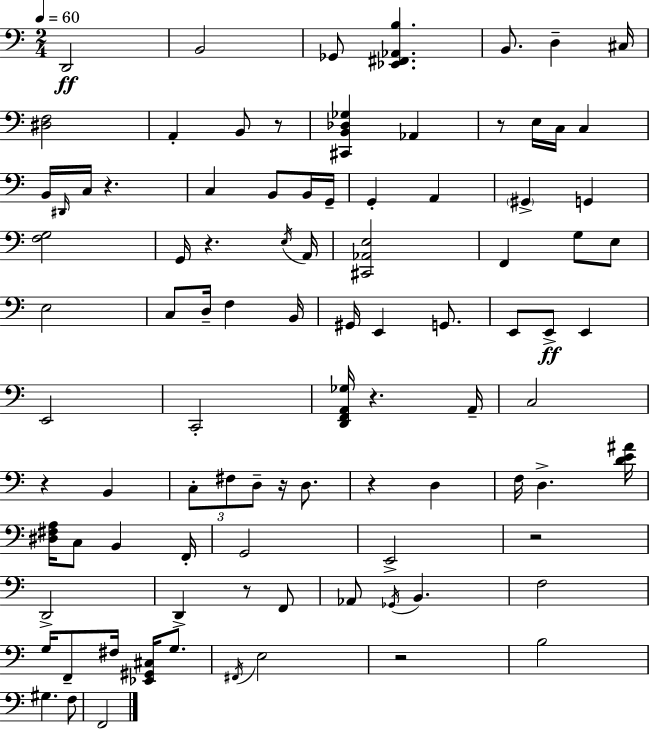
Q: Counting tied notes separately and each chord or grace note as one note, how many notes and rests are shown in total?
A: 94